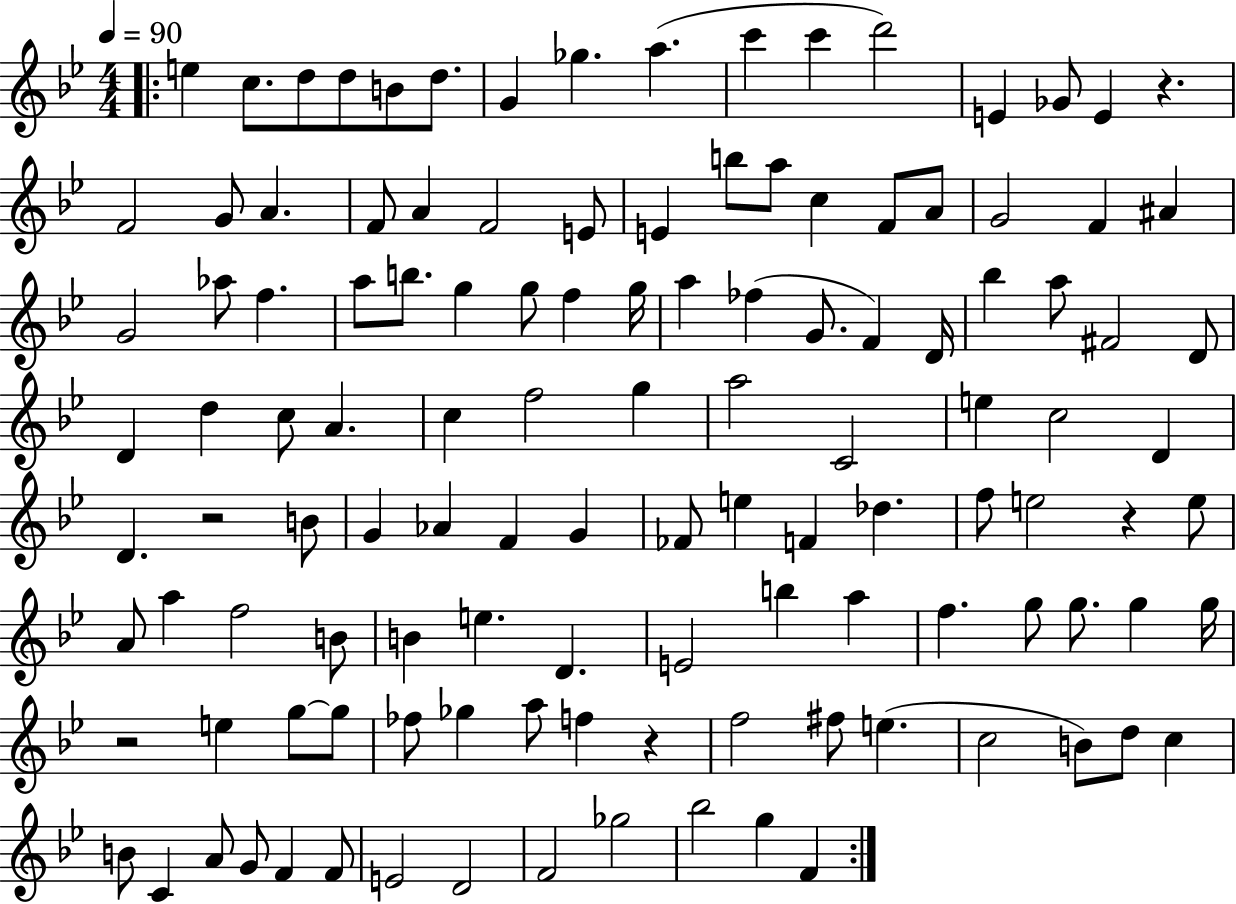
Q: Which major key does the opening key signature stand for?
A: Bb major